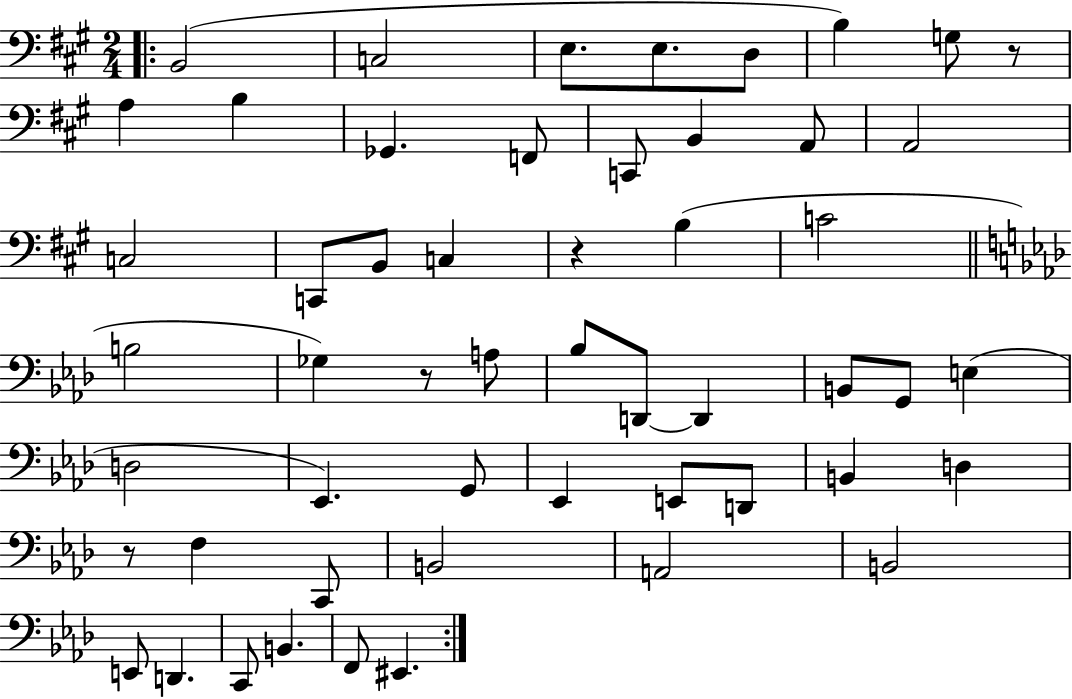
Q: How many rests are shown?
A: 4